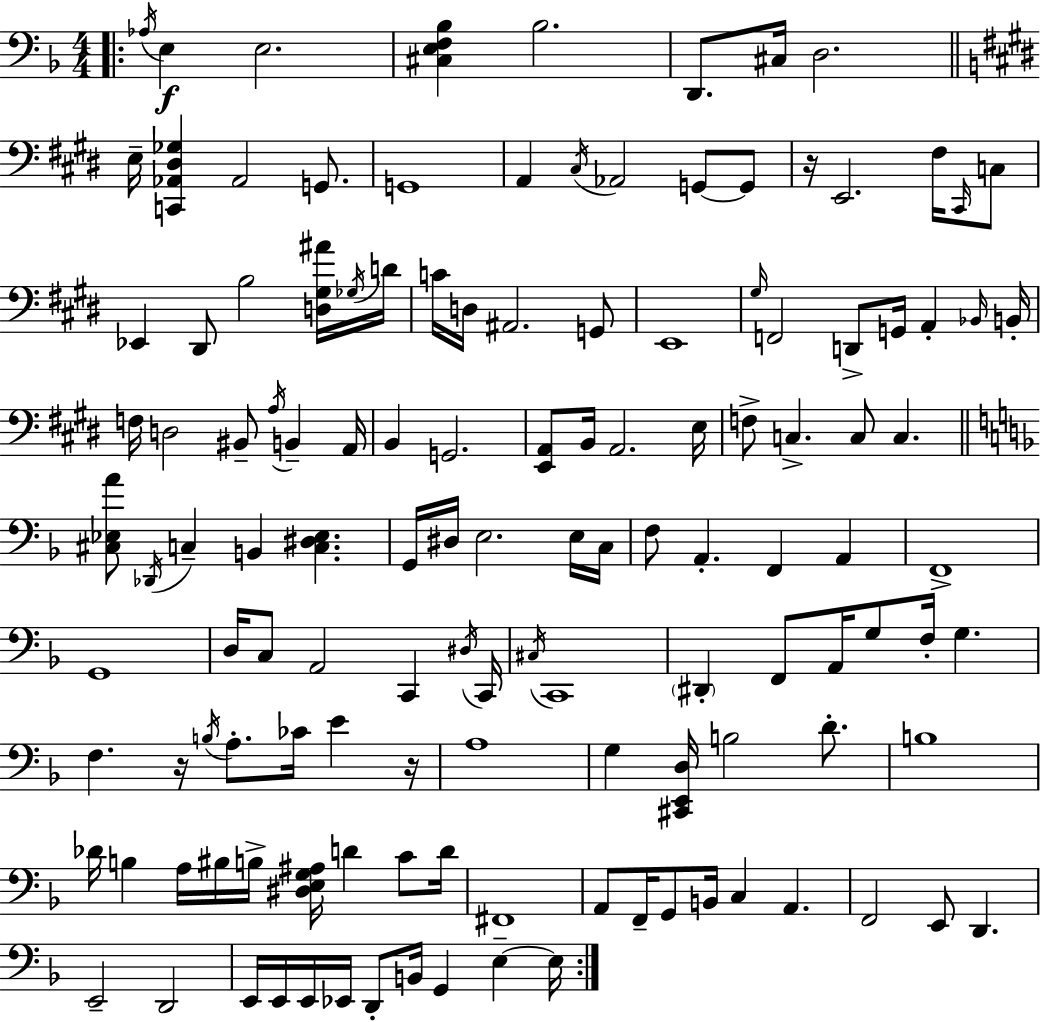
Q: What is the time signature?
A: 4/4